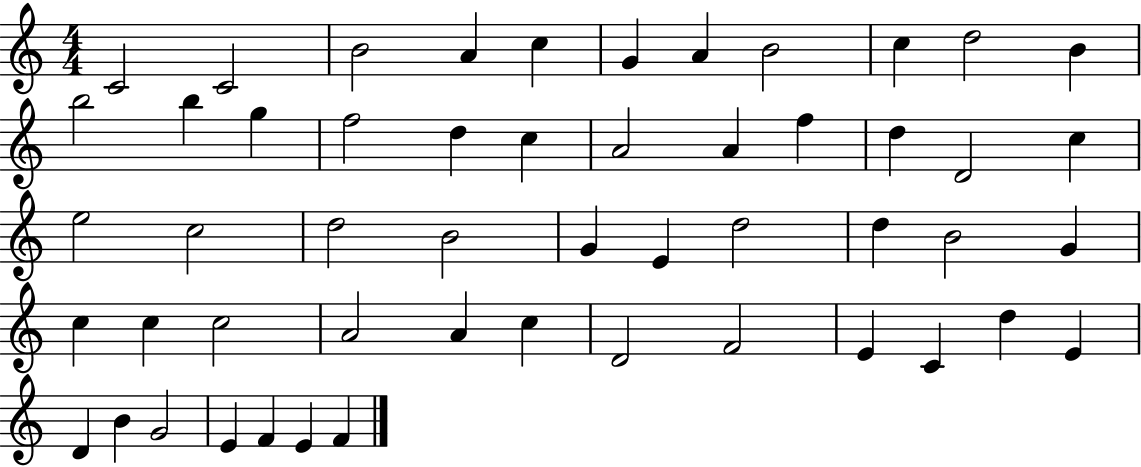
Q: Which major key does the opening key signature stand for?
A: C major